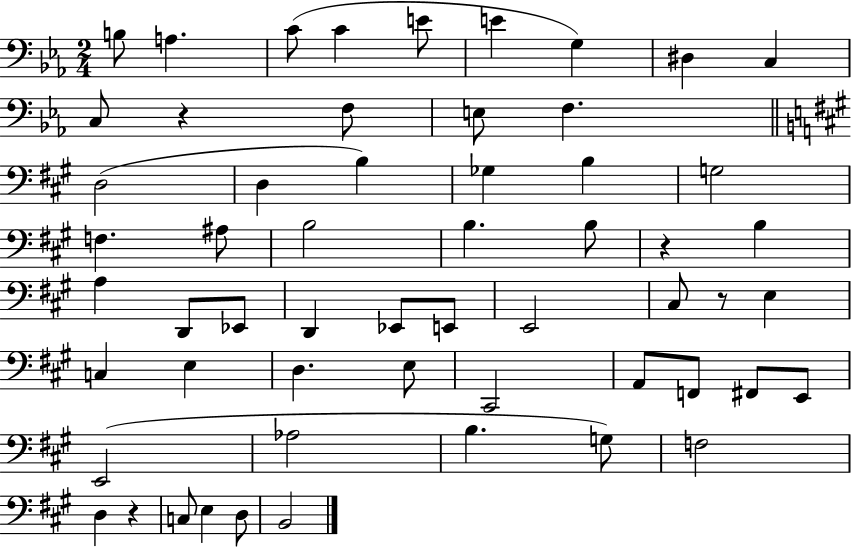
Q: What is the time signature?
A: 2/4